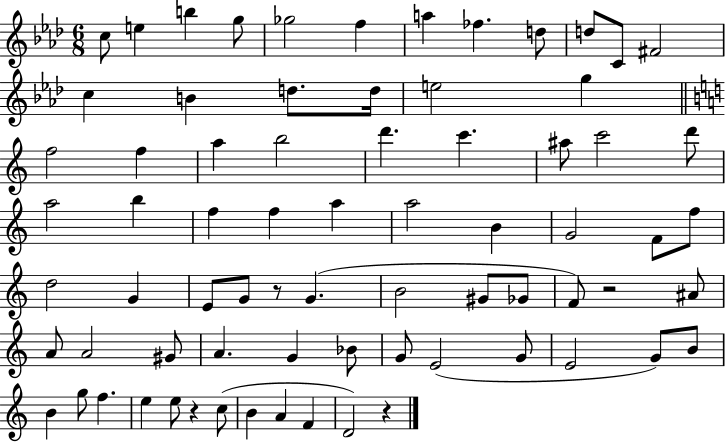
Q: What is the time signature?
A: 6/8